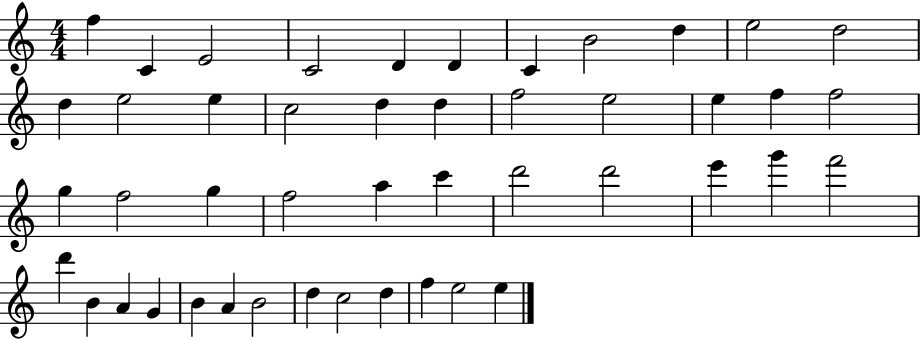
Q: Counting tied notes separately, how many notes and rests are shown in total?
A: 46